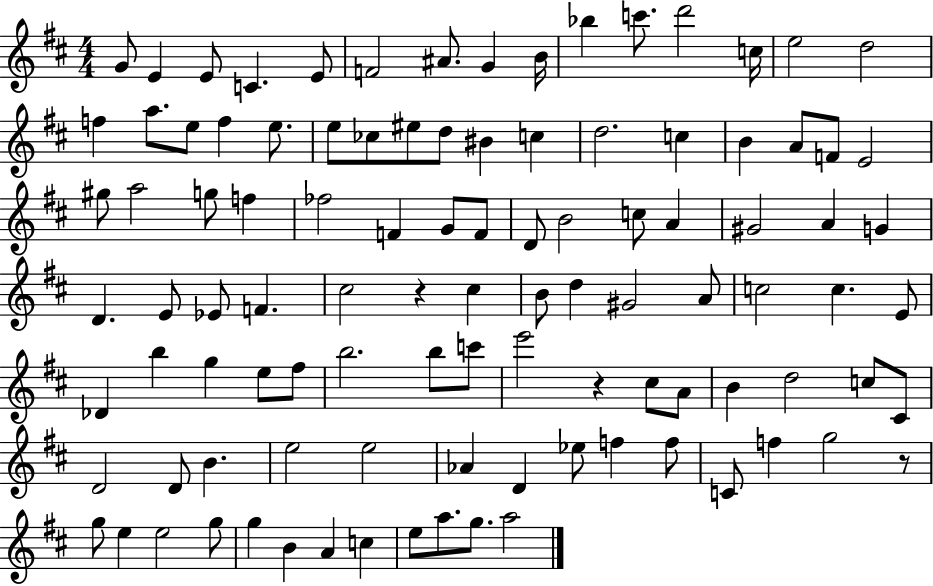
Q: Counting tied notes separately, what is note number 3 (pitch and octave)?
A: E4